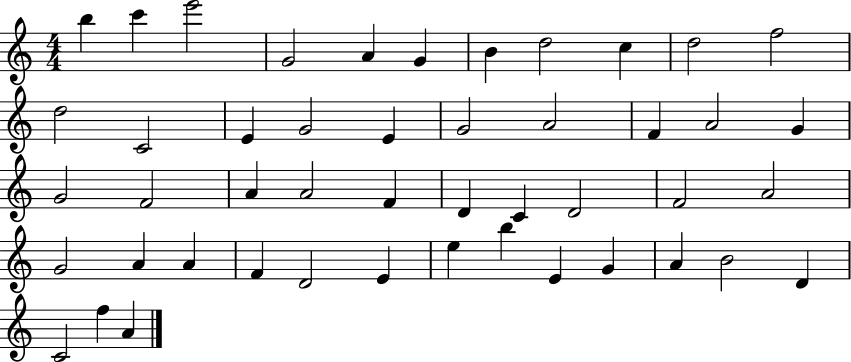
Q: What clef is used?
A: treble